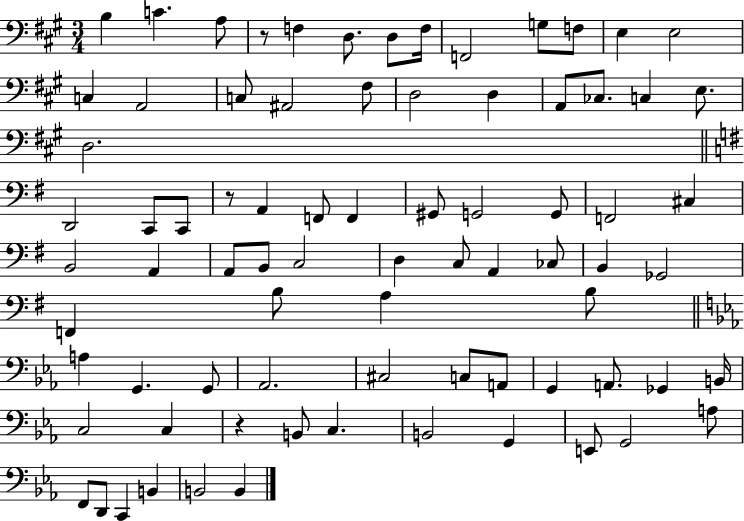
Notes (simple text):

B3/q C4/q. A3/e R/e F3/q D3/e. D3/e F3/s F2/h G3/e F3/e E3/q E3/h C3/q A2/h C3/e A#2/h F#3/e D3/h D3/q A2/e Cb3/e. C3/q E3/e. D3/h. D2/h C2/e C2/e R/e A2/q F2/e F2/q G#2/e G2/h G2/e F2/h C#3/q B2/h A2/q A2/e B2/e C3/h D3/q C3/e A2/q Cb3/e B2/q Gb2/h F2/q B3/e A3/q B3/e A3/q G2/q. G2/e Ab2/h. C#3/h C3/e A2/e G2/q A2/e. Gb2/q B2/s C3/h C3/q R/q B2/e C3/q. B2/h G2/q E2/e G2/h A3/e F2/e D2/e C2/q B2/q B2/h B2/q